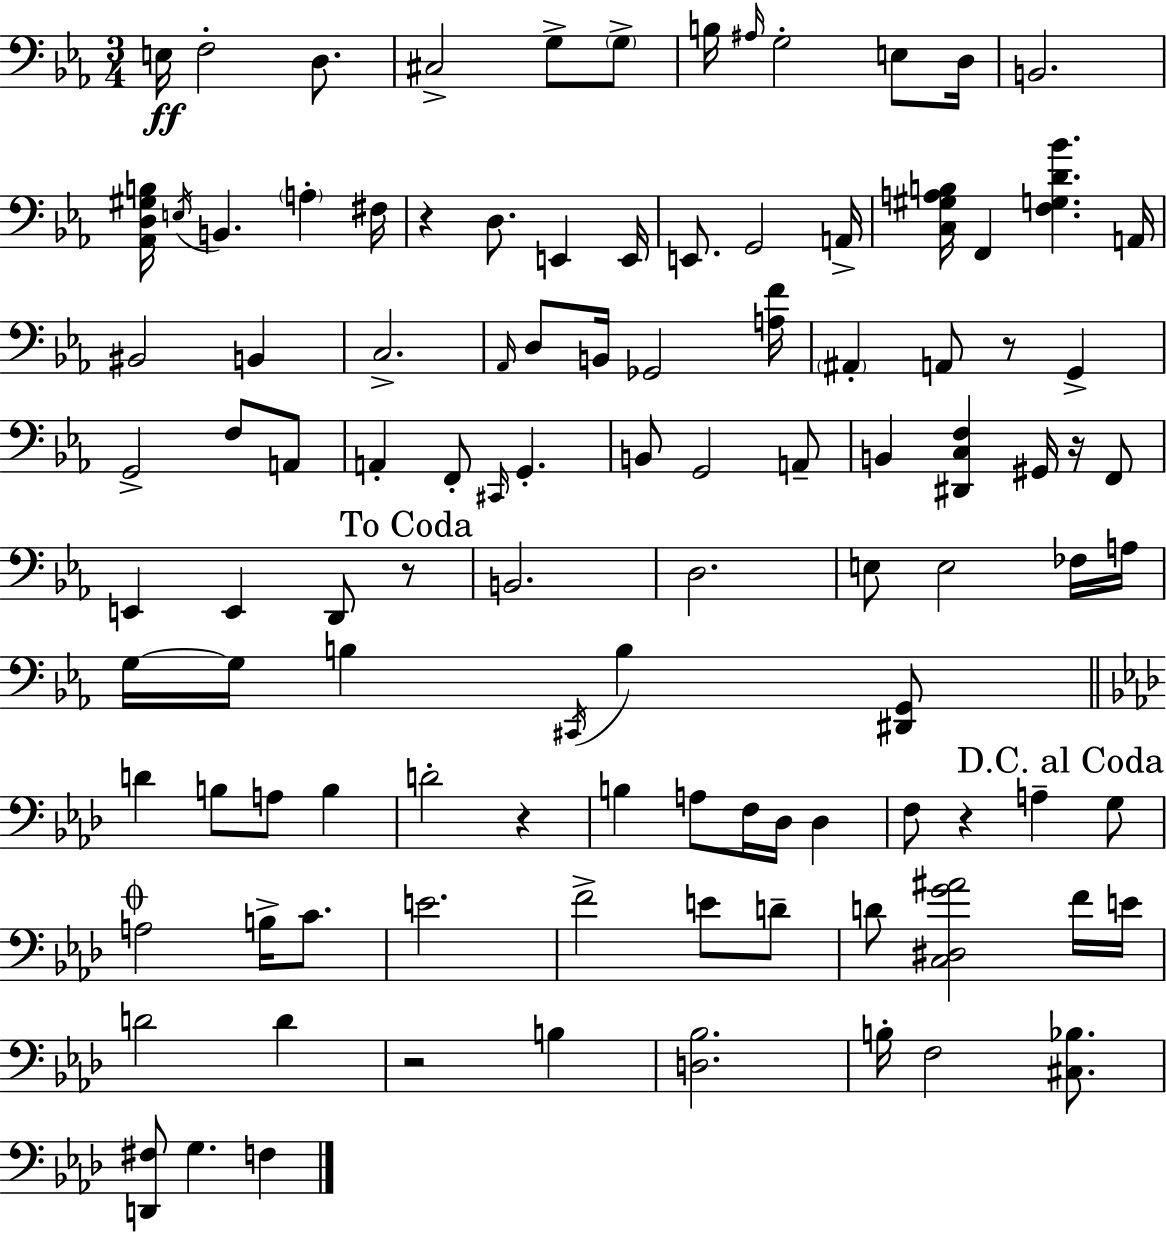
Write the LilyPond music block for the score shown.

{
  \clef bass
  \numericTimeSignature
  \time 3/4
  \key c \minor
  e16\ff f2-. d8. | cis2-> g8-> \parenthesize g8-> | b16 \grace { ais16 } g2-. e8 d16 | b,2. | \break <aes, d gis b>16 \acciaccatura { e16 } b,4. \parenthesize a4-. fis16 | r4 d8. e,4 e,16 | e,8. g,2 a,16-> | <c gis a b>16 f,4 <f g d' bes'>4. a,16 | \break bis,2 b,4 | c2.-> | \grace { aes,16 } d8 b,16 ges,2 <a f'>16 | \parenthesize ais,4-. a,8 r8 g,4-> | \break g,2-> f8 a,8 | a,4-. f,8-. \grace { cis,16 } g,4.-. | b,8 g,2 a,8-- | b,4 <dis, c f>4 gis,16 r16 f,8 | \break e,4 e,4 d,8 r8 | \once \override Score.RehearsalMark.break-visibility = #begin-of-line-invisible \once \override Score.RehearsalMark.self-alignment-X = #RIGHT \mark "To Coda" b,2. | d2. | e8 e2 fes16 a16 | \break g16~ g16 b4 \acciaccatura { cis,16 } b4 <dis, g,>8 | \bar "||" \break \key aes \major d'4 b8 a8 b4 | d'2-. r4 | b4 a8 f16 des16 des4 | f8 r4 a4-- g8 | \break \once \override Score.RehearsalMark.break-visibility = #begin-of-line-invisible \once \override Score.RehearsalMark.self-alignment-X = #RIGHT \mark "D.C. al Coda" <>^\markup { \musicglyph "scripts.coda" } a2 b16-> c'8. | e'2. | f'2-> e'8 d'8-- | d'8 <c dis g' ais'>2 f'16 e'16 | \break d'2 d'4 | r2 b4 | <d bes>2. | b16-. f2 <cis bes>8. | \break <d, fis>8 g4. f4 | \bar "|."
}